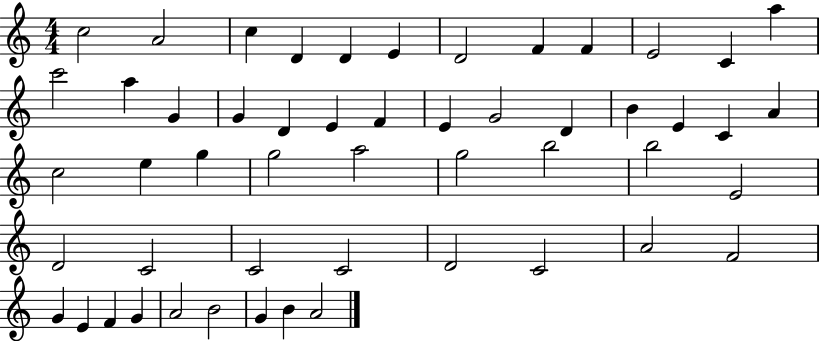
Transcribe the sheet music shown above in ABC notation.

X:1
T:
M:4/4
L:1/8
K:C
c4 A4 | c2 D2 D2 E2 | D4 F2 F2 | E4 C2 a2 |
c'4 a2 G2 | G2 D2 E2 F2 | E2 G4 D2 | B2 E2 C2 A2 |
c4 e2 g2 | g4 a4 | g4 b4 | b4 E4 |
D4 C4 | C4 C4 | D4 C4 | A4 F4 |
G2 E2 F2 G2 | A4 B4 | G2 B2 A4 |]